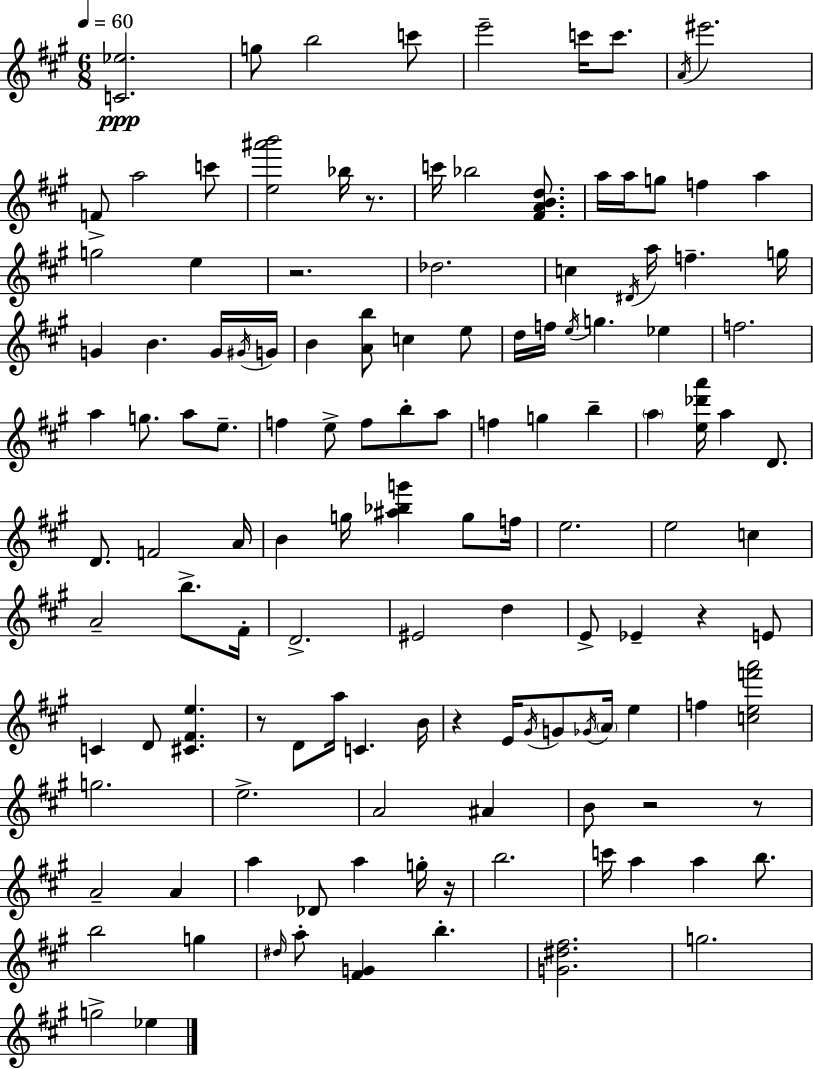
{
  \clef treble
  \numericTimeSignature
  \time 6/8
  \key a \major
  \tempo 4 = 60
  <c' ees''>2.\ppp | g''8 b''2 c'''8 | e'''2-- c'''16 c'''8. | \acciaccatura { a'16 } eis'''2. | \break f'8-> a''2 c'''8 | <e'' ais''' b'''>2 bes''16 r8. | c'''16 bes''2 <fis' a' b' d''>8. | a''16 a''16 g''8 f''4 a''4 | \break g''2 e''4 | r2. | des''2. | c''4 \acciaccatura { dis'16 } a''16 f''4.-- g''16 | \break g'4 b'4. g'16 \acciaccatura { gis'16 } g'16 | b'4 <a' b''>8 c''4 e''8 | d''16 f''16 \acciaccatura { e''16 } g''4. ees''4 | f''2. | \break a''4 g''8. a''8 e''8.-- | f''4 e''8-> f''8 b''8-. a''8 | f''4 g''4 b''4-- | \parenthesize a''4 <e'' des''' a'''>16 a''4 d'8. | \break d'8. f'2 a'16 | b'4 g''16 <ais'' bes'' g'''>4 g''8 f''16 | e''2. | e''2 c''4 | \break a'2-- b''8.-> fis'16-. | d'2.-> | eis'2 d''4 | e'8-> ees'4-- r4 e'8 | \break c'4 d'8 <cis' fis' e''>4. | r8 d'8 a''16 c'4. b'16 | r4 e'16 \acciaccatura { gis'16 } g'8 \acciaccatura { ges'16 } \parenthesize a'16 e''4 | f''4 <c'' e'' f''' a'''>2 | \break g''2. | e''2.-> | a'2 ais'4 | b'8 r2 r8 | \break a'2-- a'4 | a''4 des'8 a''4 g''16-. r16 | b''2. | c'''16 a''4 a''4 b''8. | \break b''2 g''4 | \grace { dis''16 } a''8-. <fis' g'>4 b''4.-. | <g' dis'' fis''>2. | g''2. | \break g''2-> ees''4 | \bar "|."
}